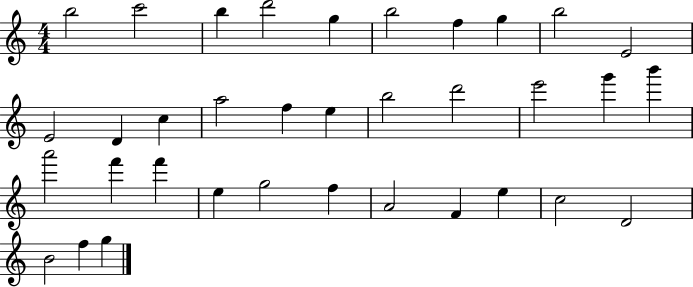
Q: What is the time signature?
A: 4/4